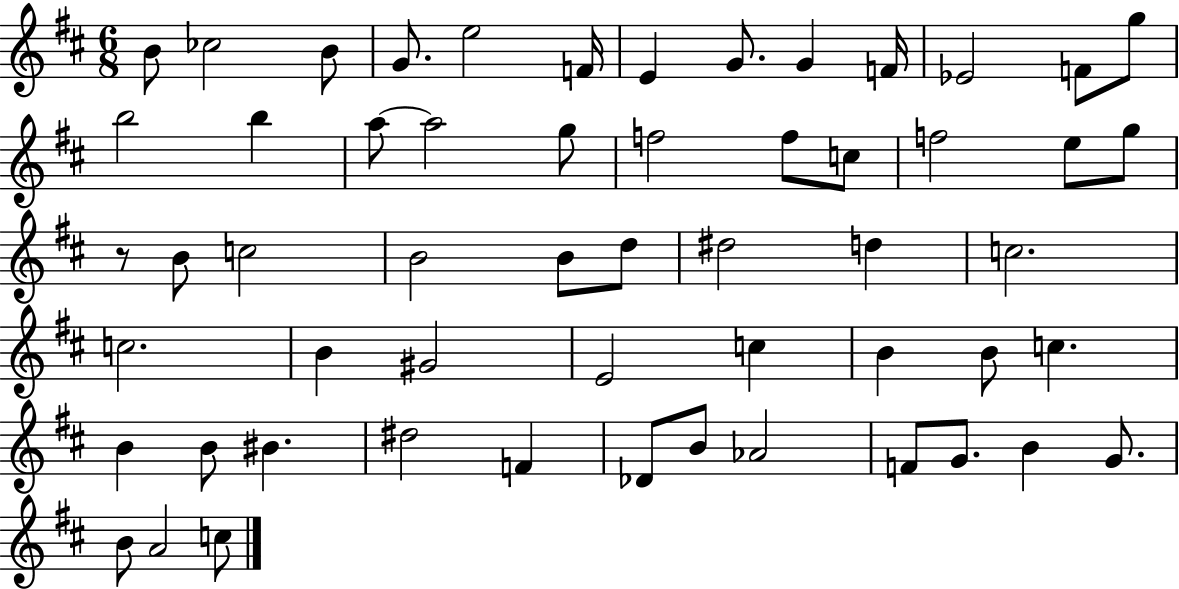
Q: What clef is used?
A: treble